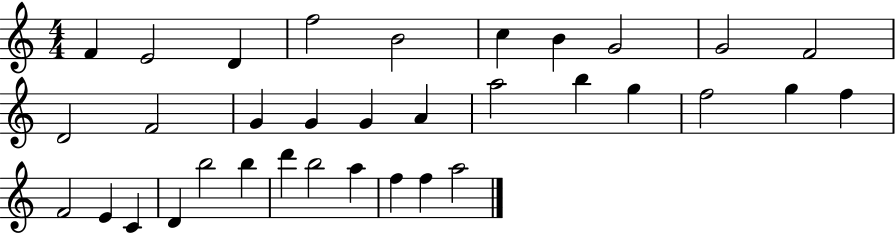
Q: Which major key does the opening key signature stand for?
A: C major